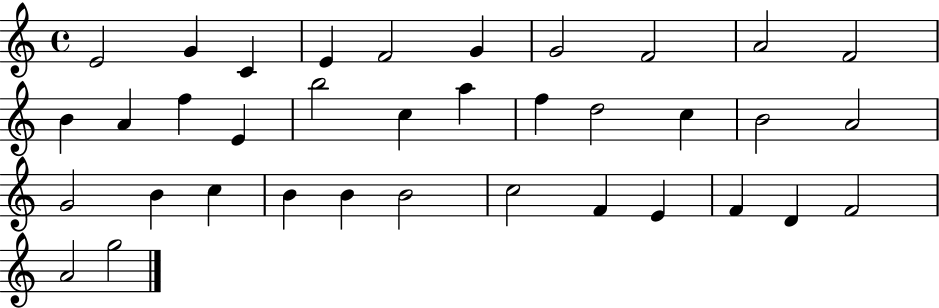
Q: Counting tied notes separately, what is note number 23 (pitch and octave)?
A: G4